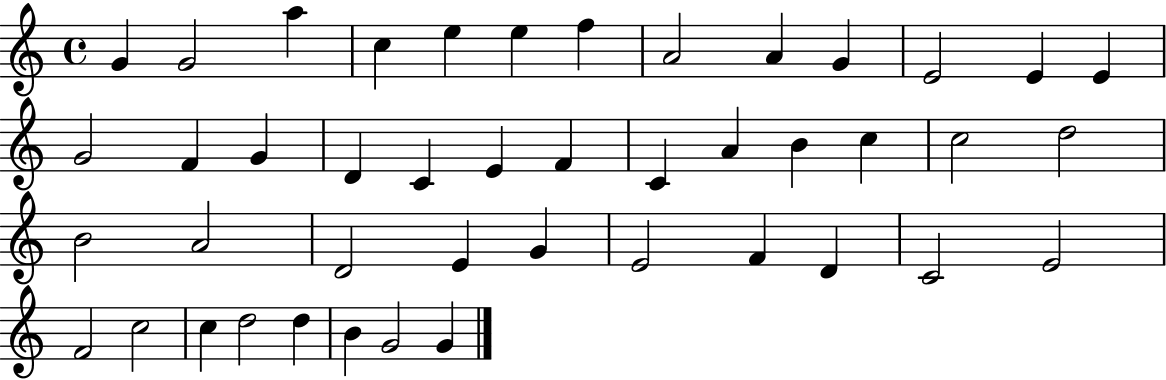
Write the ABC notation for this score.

X:1
T:
M:C
L:1/8
K:C
G2 G4 a2 | c2 e2 e2 f2 | A4 A2 G2 | E4 E2 E2 |
G4 F2 G2 | D2 C2 E2 F2 | C2 A2 B2 c2 | c4 d4 |
B4 A4 | D4 E2 G2 | E4 F2 D2 | C4 E4 |
F4 c4 | c2 d4 d2 | B2 G4 G2 |]